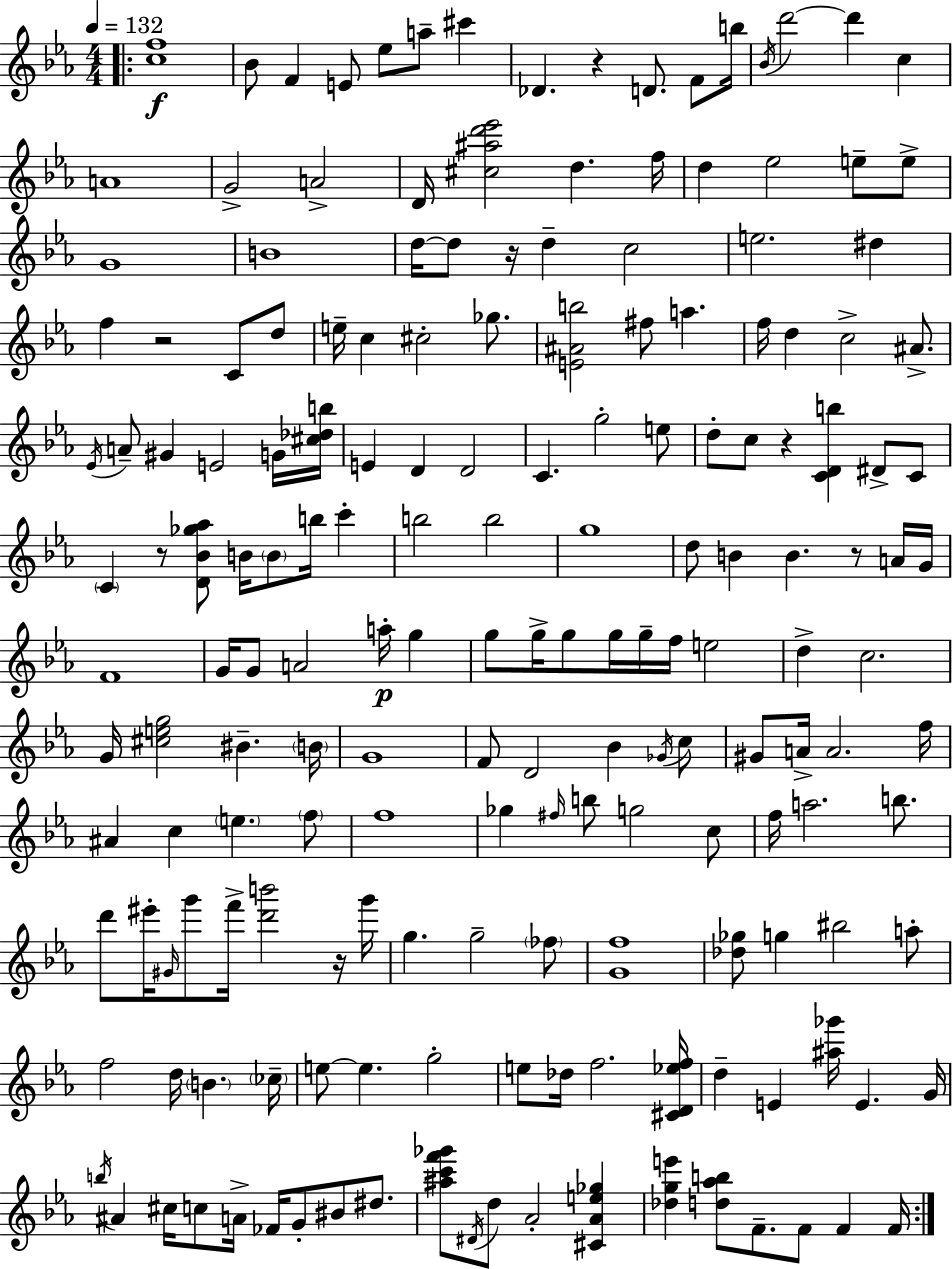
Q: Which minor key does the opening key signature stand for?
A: C minor